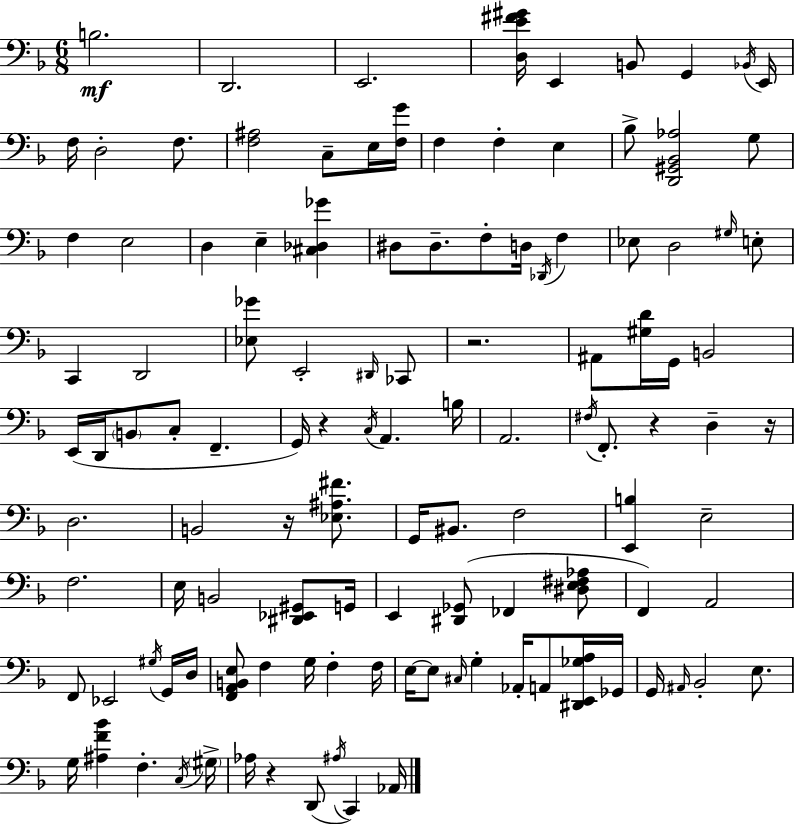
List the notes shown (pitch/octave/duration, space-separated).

B3/h. D2/h. E2/h. [D3,E4,F#4,G#4]/s E2/q B2/e G2/q {Bb2/s} E2/s F3/s D3/h F3/e. [F3,A#3]/h C3/e E3/s [F3,G4]/s F3/q F3/q E3/q Bb3/e [D2,G#2,Bb2,Ab3]/h G3/e F3/q E3/h D3/q E3/q [C#3,Db3,Gb4]/q D#3/e D#3/e. F3/e D3/s {Db2/s} F3/q Eb3/e D3/h {G#3/s} E3/e C2/q D2/h [Eb3,Gb4]/e E2/h {D#2/s} Cb2/e R/h. A#2/e [G#3,D4]/s G2/s B2/h E2/s D2/s B2/e C3/e F2/q. G2/s R/q {C3/s} A2/q. B3/s A2/h. {F#3/s} F2/e. R/q D3/q R/s D3/h. B2/h R/s [Eb3,A#3,F#4]/e. G2/s B#2/e. F3/h [E2,B3]/q E3/h F3/h. E3/s B2/h [D#2,Eb2,G#2]/e G2/s E2/q [D#2,Gb2]/e Fb2/q [D#3,E3,F#3,Ab3]/e F2/q A2/h F2/e Eb2/h {G#3/s} G2/s D3/s [F2,A2,B2,E3]/e F3/q G3/s F3/q F3/s E3/s E3/e {C#3/s} G3/q Ab2/s A2/e [D#2,E2,Gb3,A3]/s Gb2/s G2/s {A#2/s} Bb2/h E3/e. G3/s [A#3,F4,Bb4]/q F3/q. {C3/s} G#3/s Ab3/s R/q D2/e {A#3/s} C2/q Ab2/s